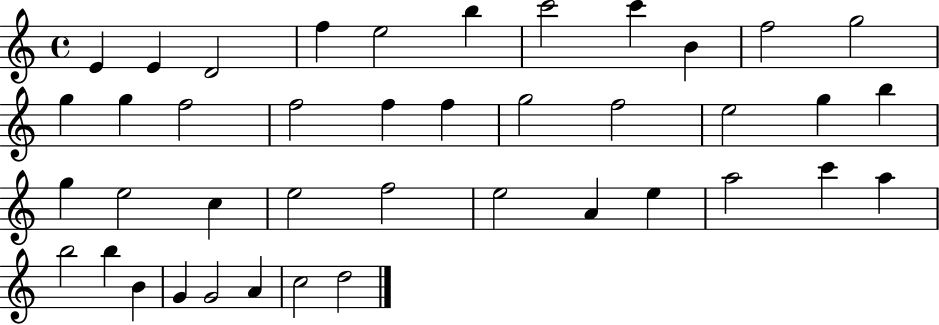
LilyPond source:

{
  \clef treble
  \time 4/4
  \defaultTimeSignature
  \key c \major
  e'4 e'4 d'2 | f''4 e''2 b''4 | c'''2 c'''4 b'4 | f''2 g''2 | \break g''4 g''4 f''2 | f''2 f''4 f''4 | g''2 f''2 | e''2 g''4 b''4 | \break g''4 e''2 c''4 | e''2 f''2 | e''2 a'4 e''4 | a''2 c'''4 a''4 | \break b''2 b''4 b'4 | g'4 g'2 a'4 | c''2 d''2 | \bar "|."
}